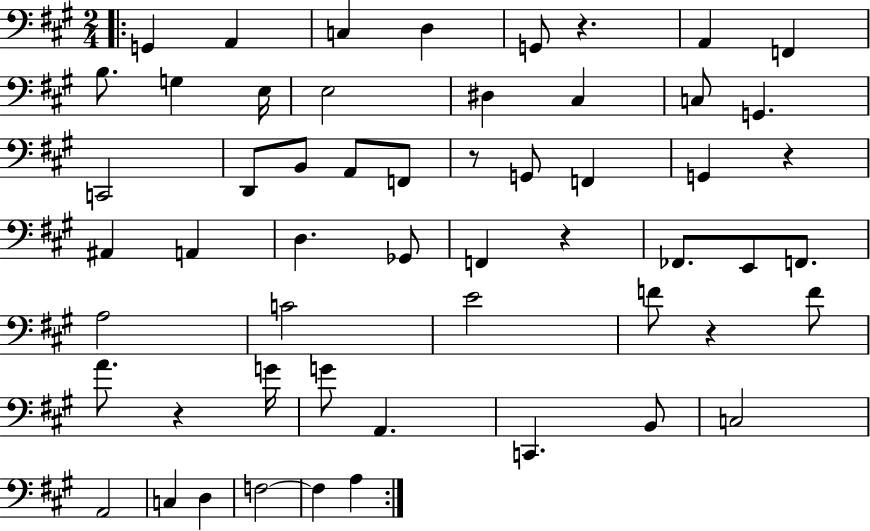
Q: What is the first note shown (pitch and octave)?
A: G2